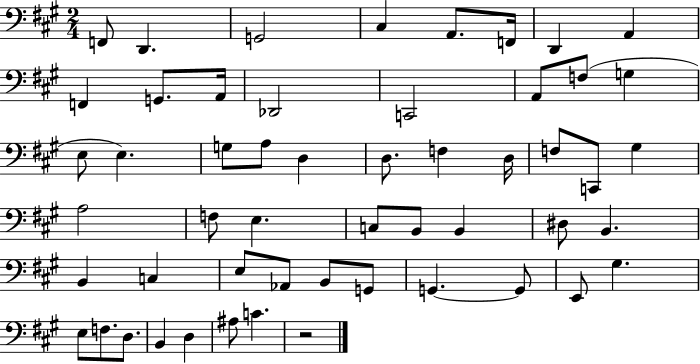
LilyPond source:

{
  \clef bass
  \numericTimeSignature
  \time 2/4
  \key a \major
  f,8 d,4. | g,2 | cis4 a,8. f,16 | d,4 a,4 | \break f,4 g,8. a,16 | des,2 | c,2 | a,8 f8( g4 | \break e8 e4.) | g8 a8 d4 | d8. f4 d16 | f8 c,8 gis4 | \break a2 | f8 e4. | c8 b,8 b,4 | dis8 b,4. | \break b,4 c4 | e8 aes,8 b,8 g,8 | g,4.~ g,8 | e,8 gis4. | \break e8 f8. d8. | b,4 d4 | ais8 c'4. | r2 | \break \bar "|."
}